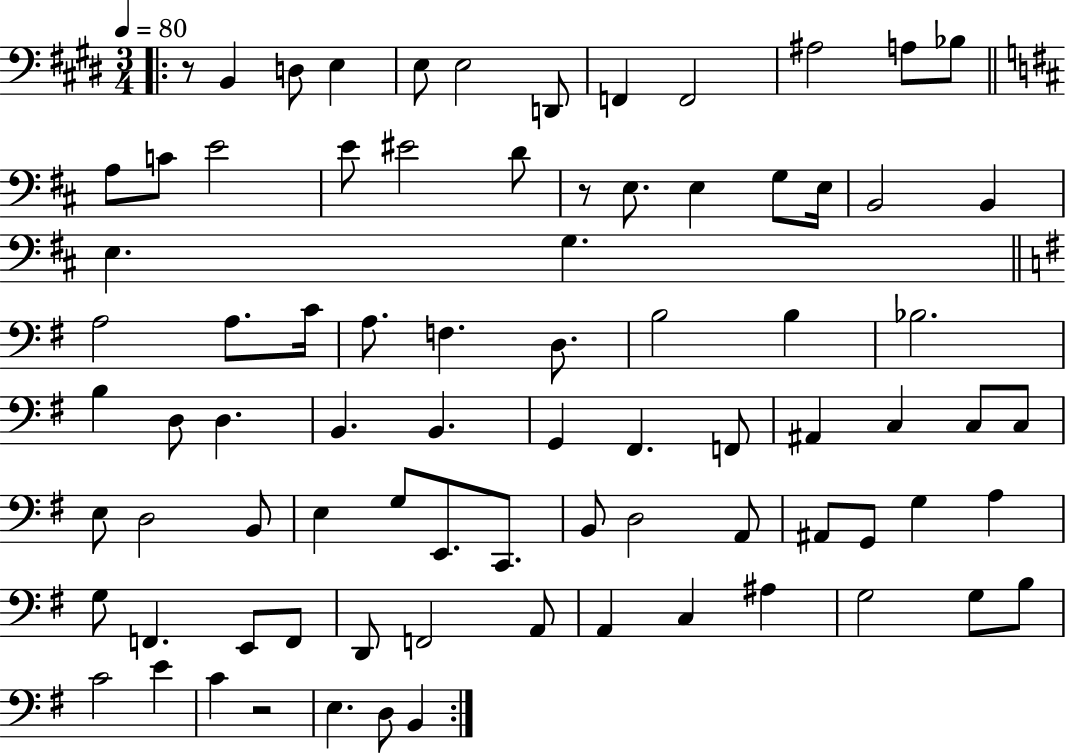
R/e B2/q D3/e E3/q E3/e E3/h D2/e F2/q F2/h A#3/h A3/e Bb3/e A3/e C4/e E4/h E4/e E#4/h D4/e R/e E3/e. E3/q G3/e E3/s B2/h B2/q E3/q. G3/q. A3/h A3/e. C4/s A3/e. F3/q. D3/e. B3/h B3/q Bb3/h. B3/q D3/e D3/q. B2/q. B2/q. G2/q F#2/q. F2/e A#2/q C3/q C3/e C3/e E3/e D3/h B2/e E3/q G3/e E2/e. C2/e. B2/e D3/h A2/e A#2/e G2/e G3/q A3/q G3/e F2/q. E2/e F2/e D2/e F2/h A2/e A2/q C3/q A#3/q G3/h G3/e B3/e C4/h E4/q C4/q R/h E3/q. D3/e B2/q